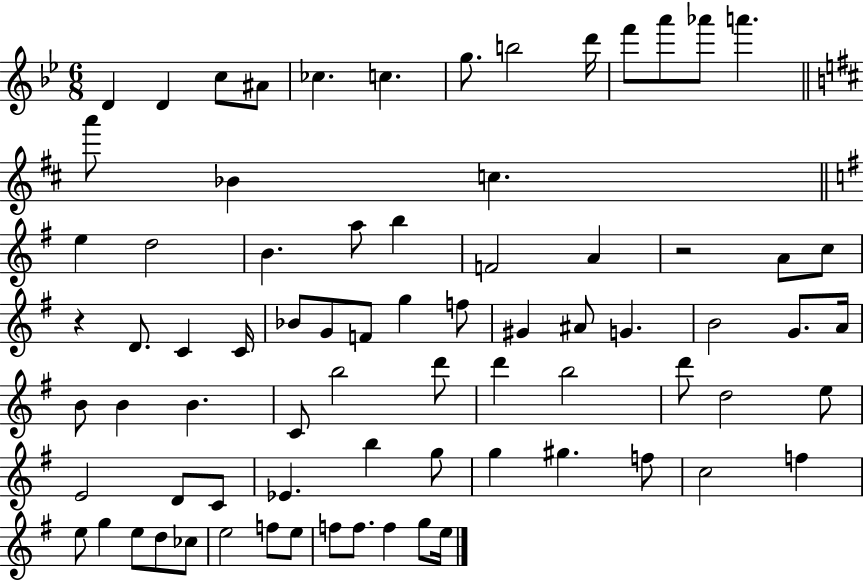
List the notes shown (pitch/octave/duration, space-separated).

D4/q D4/q C5/e A#4/e Cb5/q. C5/q. G5/e. B5/h D6/s F6/e A6/e Ab6/e A6/q. A6/e Bb4/q C5/q. E5/q D5/h B4/q. A5/e B5/q F4/h A4/q R/h A4/e C5/e R/q D4/e. C4/q C4/s Bb4/e G4/e F4/e G5/q F5/e G#4/q A#4/e G4/q. B4/h G4/e. A4/s B4/e B4/q B4/q. C4/e B5/h D6/e D6/q B5/h D6/e D5/h E5/e E4/h D4/e C4/e Eb4/q. B5/q G5/e G5/q G#5/q. F5/e C5/h F5/q E5/e G5/q E5/e D5/e Cb5/e E5/h F5/e E5/e F5/e F5/e. F5/q G5/e E5/s